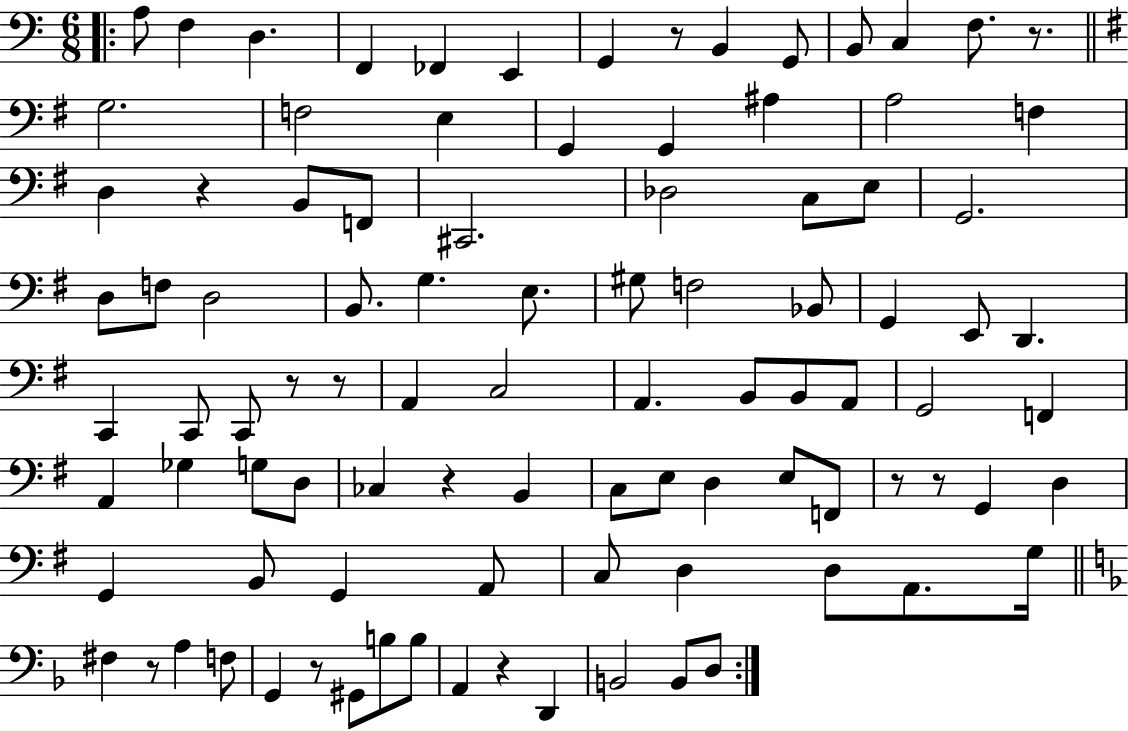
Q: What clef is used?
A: bass